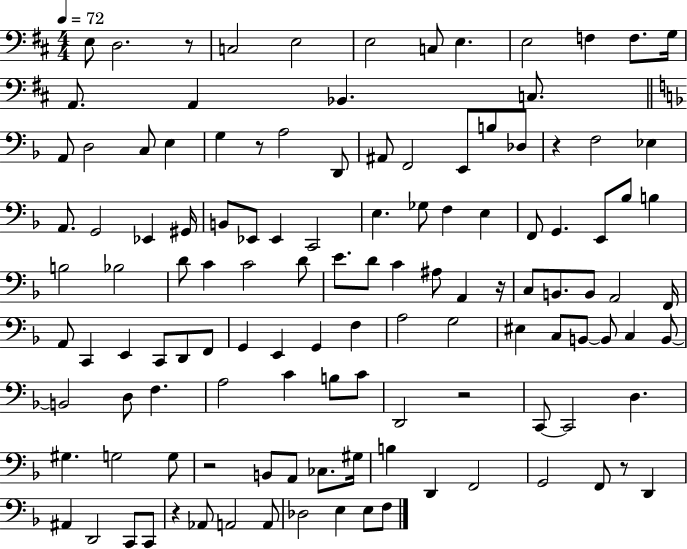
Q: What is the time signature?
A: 4/4